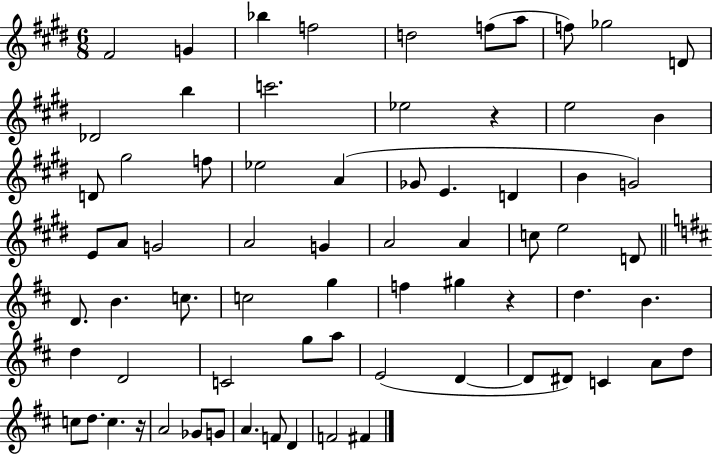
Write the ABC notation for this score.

X:1
T:
M:6/8
L:1/8
K:E
F4 =G2 | _b2 =f4 | =d4 (=f a | =f) _g4 =D |
_D4 b2 | =c'6 | _e4 z2 | e4 B2 |
=D g4 =f | _e4 (A2 | _G E3 =D2 | B2 =G4) |
E A =G4 | A4 =G2 | A4 A2 | =c e4 =D ||
K:D
D3/2 B3 =c3/2 | =c4 g2 | =f2 ^g2 z2 | d3 B3 |
d2 D4 | =C4 g a | (E4 D2- | D ^D) =C2 A =d |
=c d3/2 =c3 z/2 | A4 _G =G | A3 =F D2 | =F4 ^F2 |]